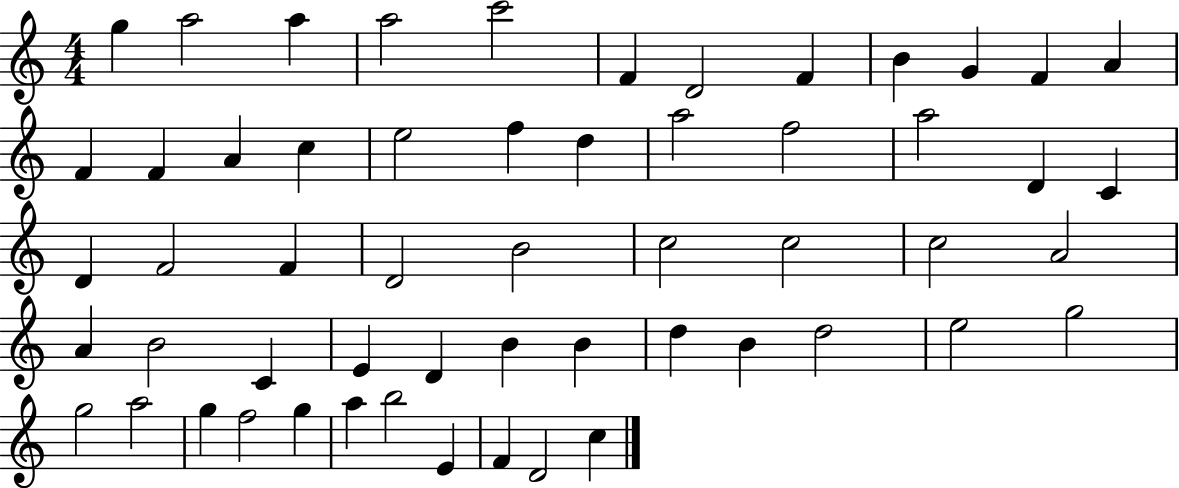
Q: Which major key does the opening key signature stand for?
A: C major